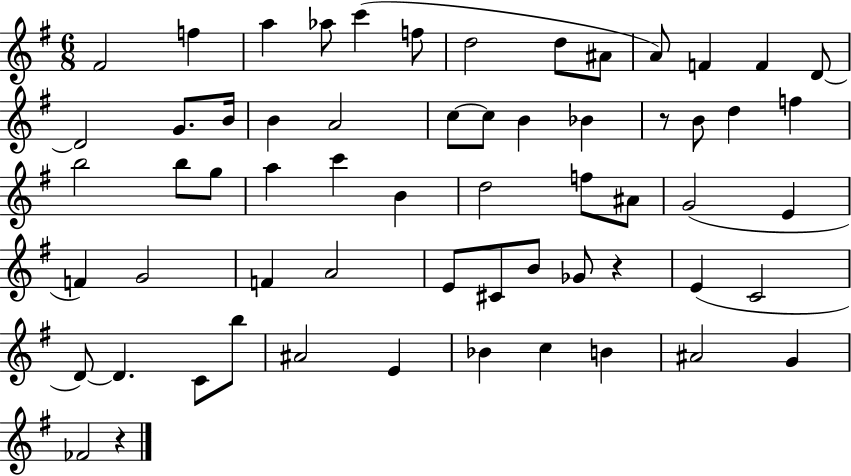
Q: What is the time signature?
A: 6/8